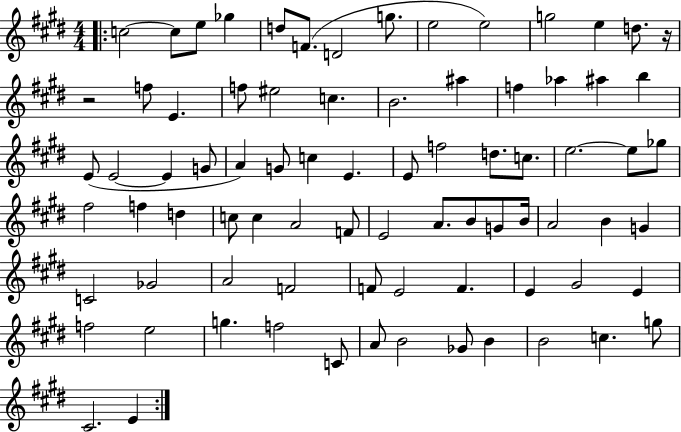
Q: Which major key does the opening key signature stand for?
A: E major